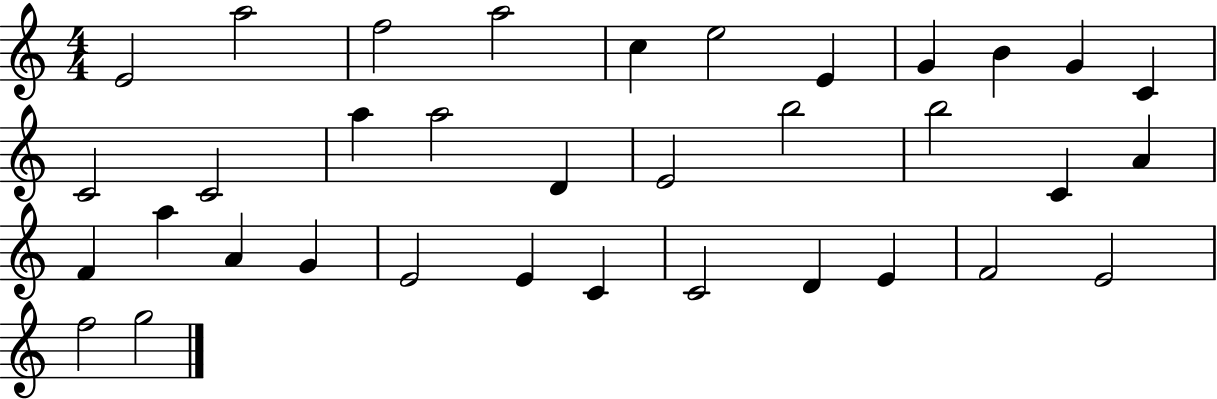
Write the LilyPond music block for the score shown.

{
  \clef treble
  \numericTimeSignature
  \time 4/4
  \key c \major
  e'2 a''2 | f''2 a''2 | c''4 e''2 e'4 | g'4 b'4 g'4 c'4 | \break c'2 c'2 | a''4 a''2 d'4 | e'2 b''2 | b''2 c'4 a'4 | \break f'4 a''4 a'4 g'4 | e'2 e'4 c'4 | c'2 d'4 e'4 | f'2 e'2 | \break f''2 g''2 | \bar "|."
}